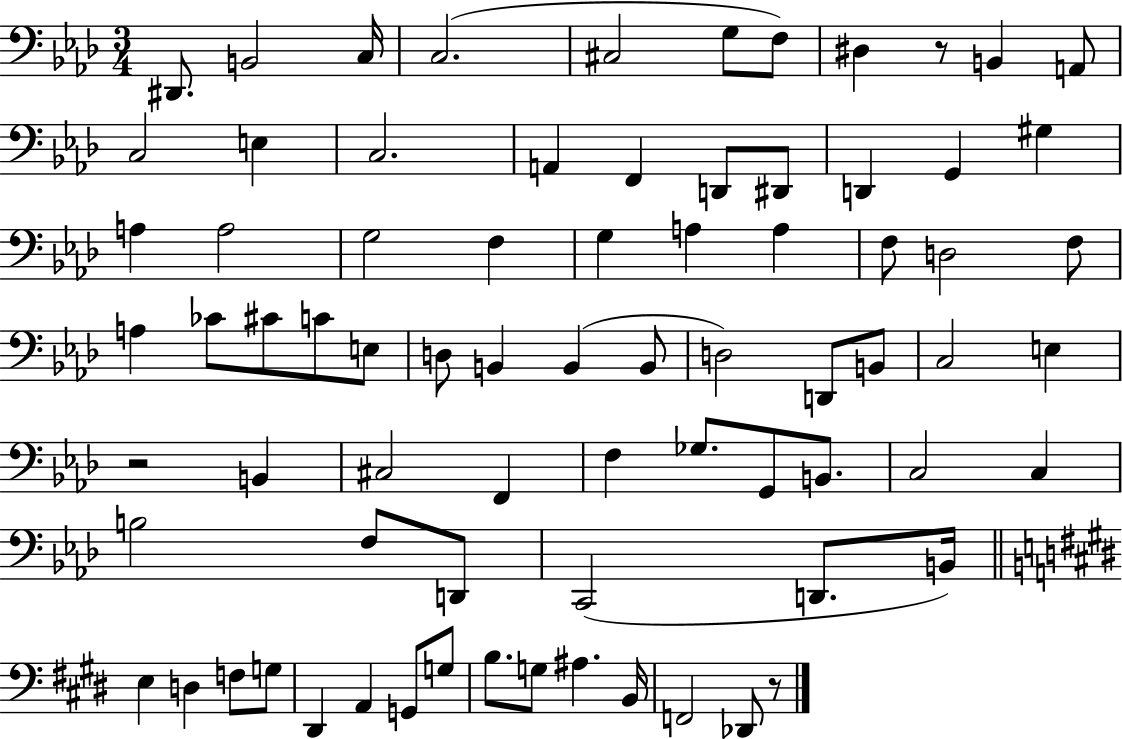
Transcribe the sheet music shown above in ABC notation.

X:1
T:
M:3/4
L:1/8
K:Ab clef=bass
^D,,3/2 =B,,4 C,/2 | (C,6 | ^C,4 G, F,) | ^D,2 z =B,,2 =A,, |
C,4 =E,2 | C,6 | =A,,2 F,,2 =D,, ^D,, | =D,,2 G,,2 ^G,2 |
=A,2 =A,4 | G,4 F,2 | G,2 =A,2 =A,2 | F, =D,4 F, |
=A,2 _C ^C =C =E, | =D, =B,,2 (=B,,2 =B,, | =D,4) =D,, =B,, | C,4 =E,2 |
z4 =B,,2 | ^C,4 F,,2 | F,2 _G,3/2 =G,, =B,,3/2 | C,4 C,2 |
=B,4 F, =D,, | (C,,4 =D,,3/2 =B,,/2) ||
K:E clef=bass
E,2 =D,2 =F, =G, | D,,2 A,,2 =G,, =G, | B,3/2 =G, ^A,3 B,,/2 | =F,,4 _D,, z |]